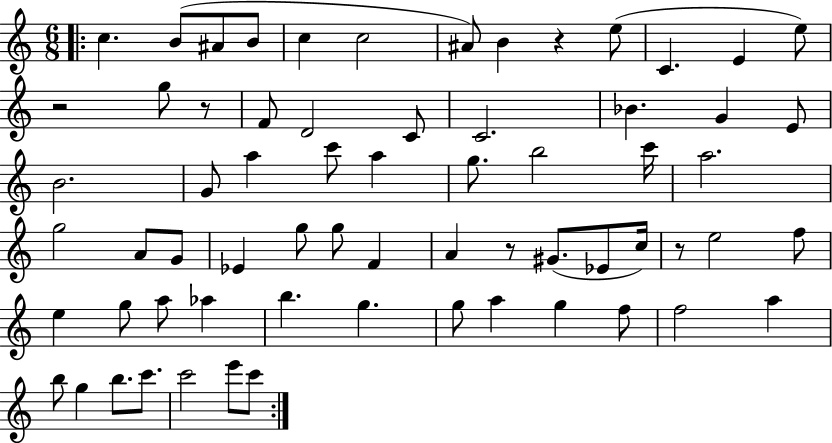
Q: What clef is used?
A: treble